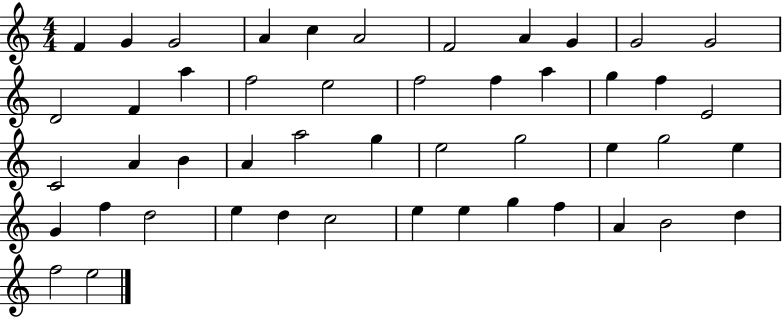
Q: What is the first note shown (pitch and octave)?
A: F4